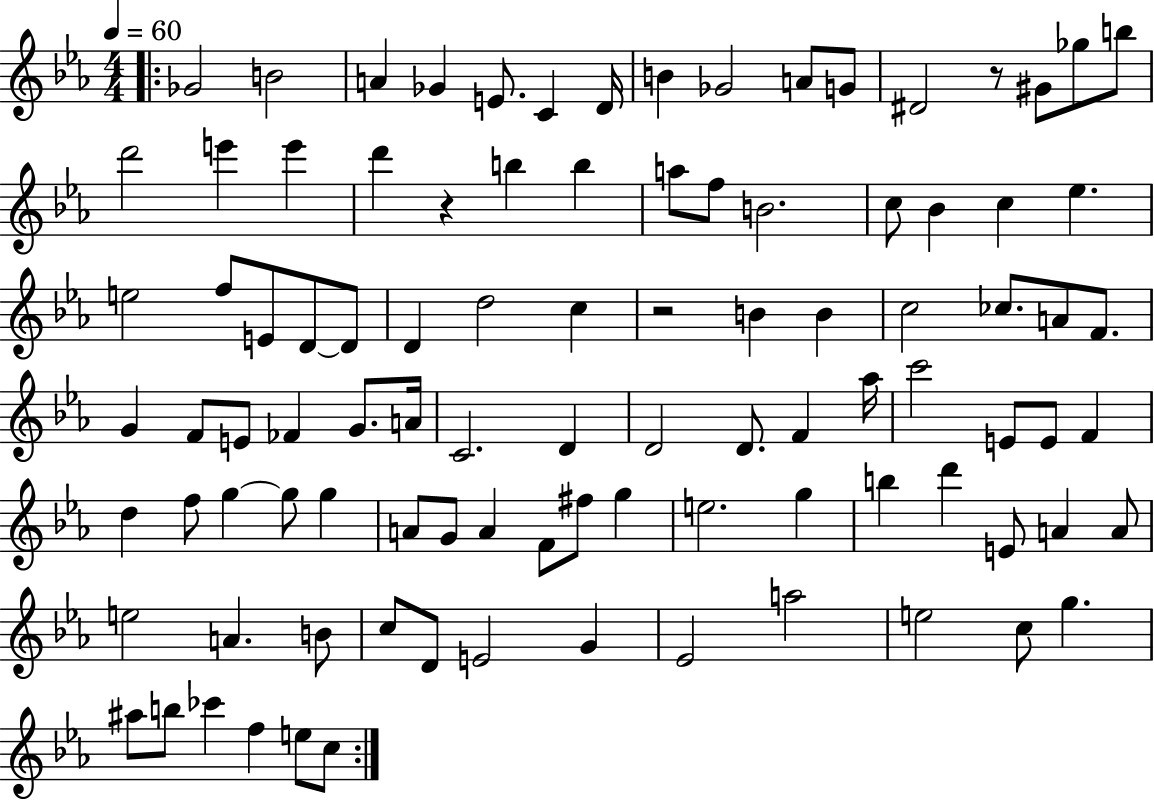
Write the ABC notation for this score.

X:1
T:
M:4/4
L:1/8
Q:1/4=60
K:Eb
|: _G4 =B4 | =A2 _G2 =E3/2 C2 D/2 | =B2 _G4 =A =G | ^D4 z ^G _g =b |
d'4 =e'2 =e'2 | d'2 z2 =b2 =b2 | =a f =B6 | c B2 c2 e3 |
=e4 f =E D- D | D2 d4 c2 | z4 =B2 =B2 | c4 _c3/2 =A F3/2 |
G2 F =E _F2 G3/2 =A/2 | C6 D2 | D4 D3/2 F2 a/2 | c'4 =E =E F2 |
d2 f g2- g g2 | =A G =A2 F ^f g2 | =e6 g2 | =b2 d'2 =E =A2 =A |
=e4 =A3 =B | c D =E4 G2 | E4 =a4 | =e4 c g3 |
^a =b _c'2 f2 =e =c :|